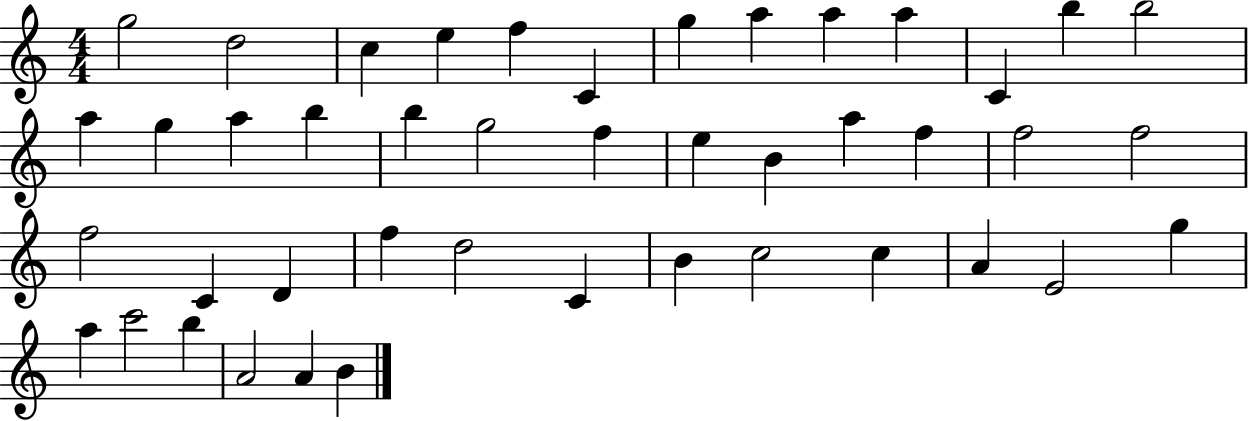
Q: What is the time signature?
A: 4/4